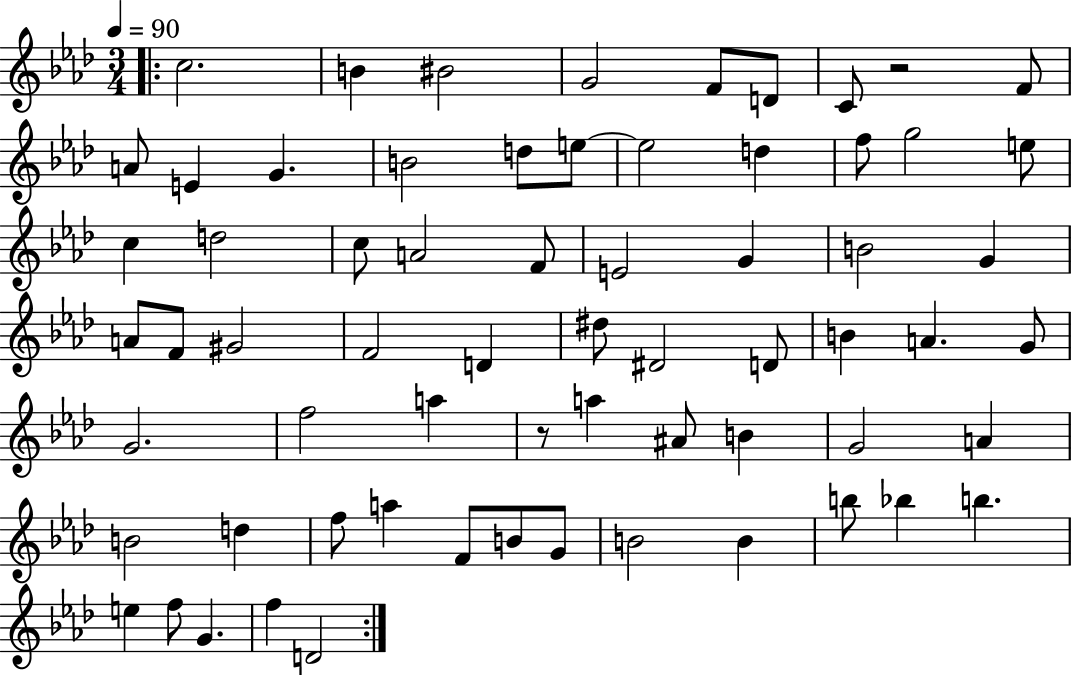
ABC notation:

X:1
T:
M:3/4
L:1/8
Q:1/4=90
K:Ab
|: c6 | =B2 ^B4 | G4 F =D | C z4 F |
=A =E2 G3 | =B4 =d =e- | =e4 =d2 | f g4 =e |
c2 =d4 | c =A4 F | =E4 G2 | =B4 G2 |
=A F ^G4 | F4 =D2 | ^d ^D4 =D | =B2 =A3 G |
G6 | f4 =a2 | z =a2 ^A =B2 | G4 =A2 |
=B4 =d2 | f =a2 F =B G | =B4 =B2 | =b _b2 =b3 |
=e2 f G3 | f2 =D4 :|